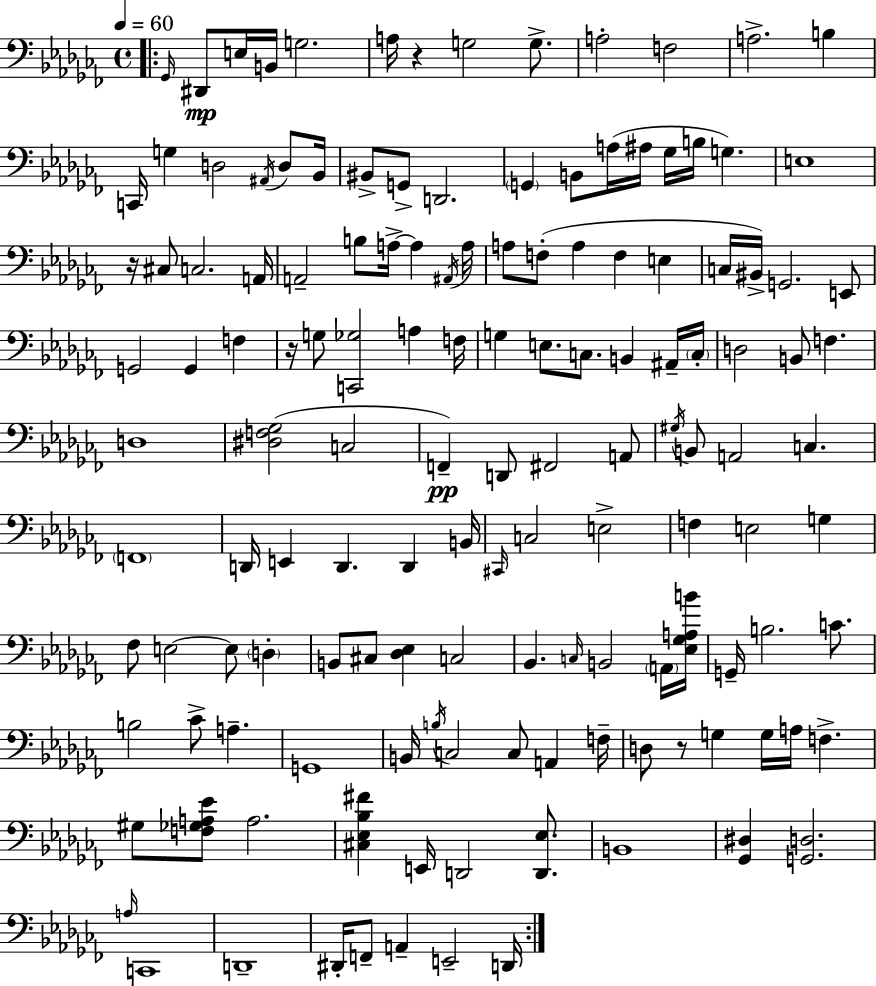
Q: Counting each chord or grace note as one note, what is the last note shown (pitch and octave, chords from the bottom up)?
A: D2